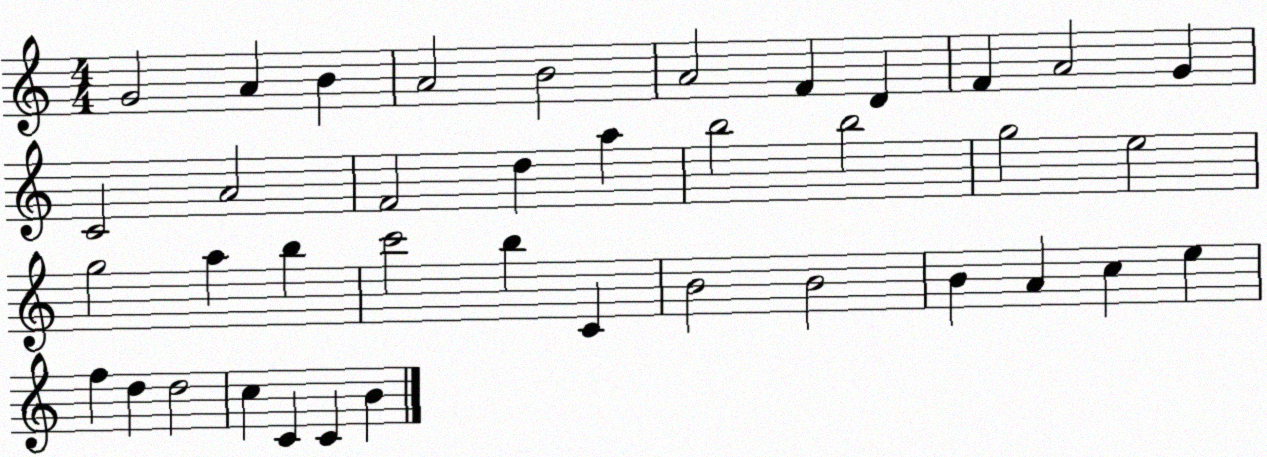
X:1
T:
M:4/4
L:1/8
K:C
G4 A2 B2 | A4 B4 | A4 F2 D2 | F2 A4 G2 |
C4 A4 | F4 d2 a2 | b4 b4 | g4 e4 |
g4 a2 b2 | c'4 b2 C2 | B4 B4 | B2 A2 c2 e2 |
f2 d2 d4 | c2 C2 C2 B2 |]